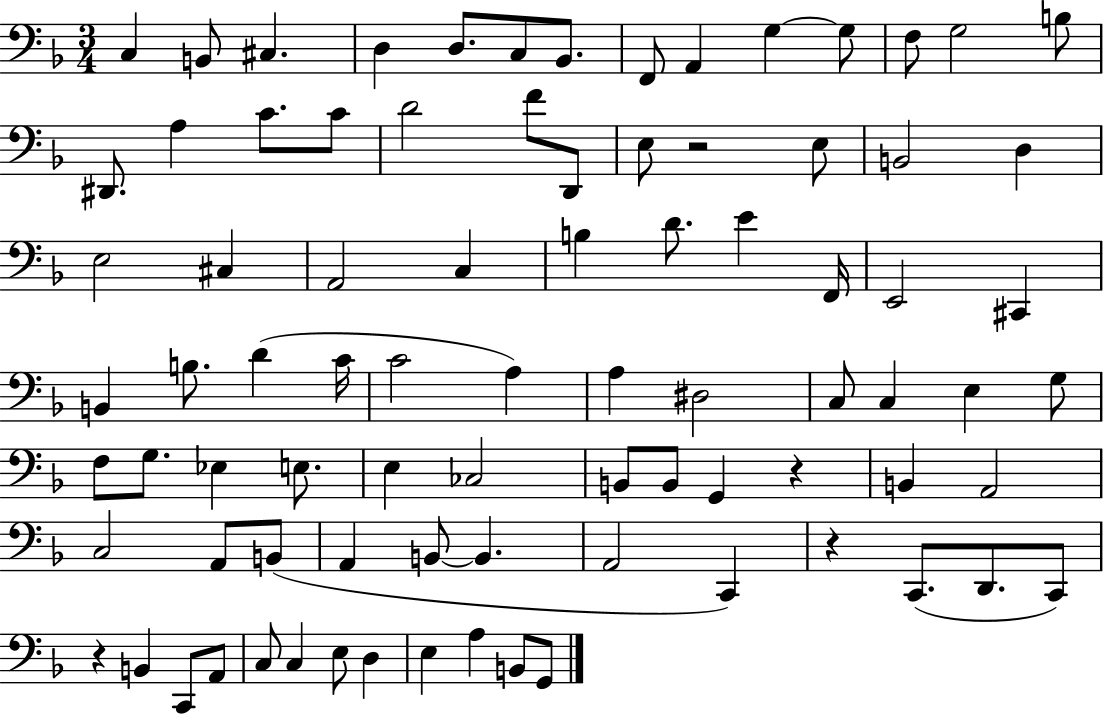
{
  \clef bass
  \numericTimeSignature
  \time 3/4
  \key f \major
  c4 b,8 cis4. | d4 d8. c8 bes,8. | f,8 a,4 g4~ g8 | f8 g2 b8 | \break dis,8. a4 c'8. c'8 | d'2 f'8 d,8 | e8 r2 e8 | b,2 d4 | \break e2 cis4 | a,2 c4 | b4 d'8. e'4 f,16 | e,2 cis,4 | \break b,4 b8. d'4( c'16 | c'2 a4) | a4 dis2 | c8 c4 e4 g8 | \break f8 g8. ees4 e8. | e4 ces2 | b,8 b,8 g,4 r4 | b,4 a,2 | \break c2 a,8 b,8( | a,4 b,8~ b,4. | a,2 c,4) | r4 c,8.( d,8. c,8) | \break r4 b,4 c,8 a,8 | c8 c4 e8 d4 | e4 a4 b,8 g,8 | \bar "|."
}